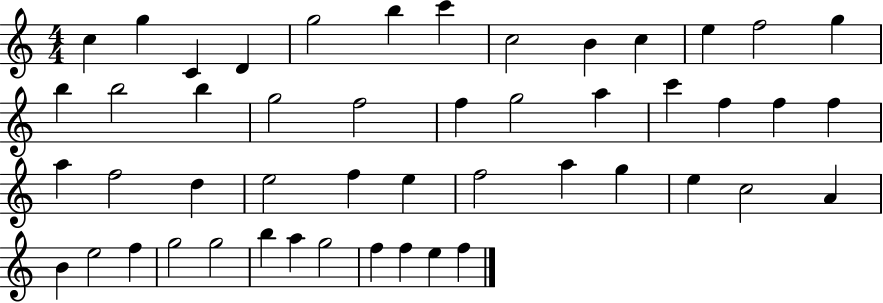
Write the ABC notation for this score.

X:1
T:
M:4/4
L:1/8
K:C
c2 g2 C2 D2 | g4 b2 c'2 | c4 B2 c2 | e2 f4 g2 |
b2 b4 b2 | g4 f4 | f2 g4 a2 | c'2 f2 f2 f2 |
a2 f4 d2 | e4 f2 e2 | f4 a2 g2 | e2 c4 A2 |
B2 e4 f2 | g4 g4 | b2 a2 g4 | f2 f2 e2 f2 |]